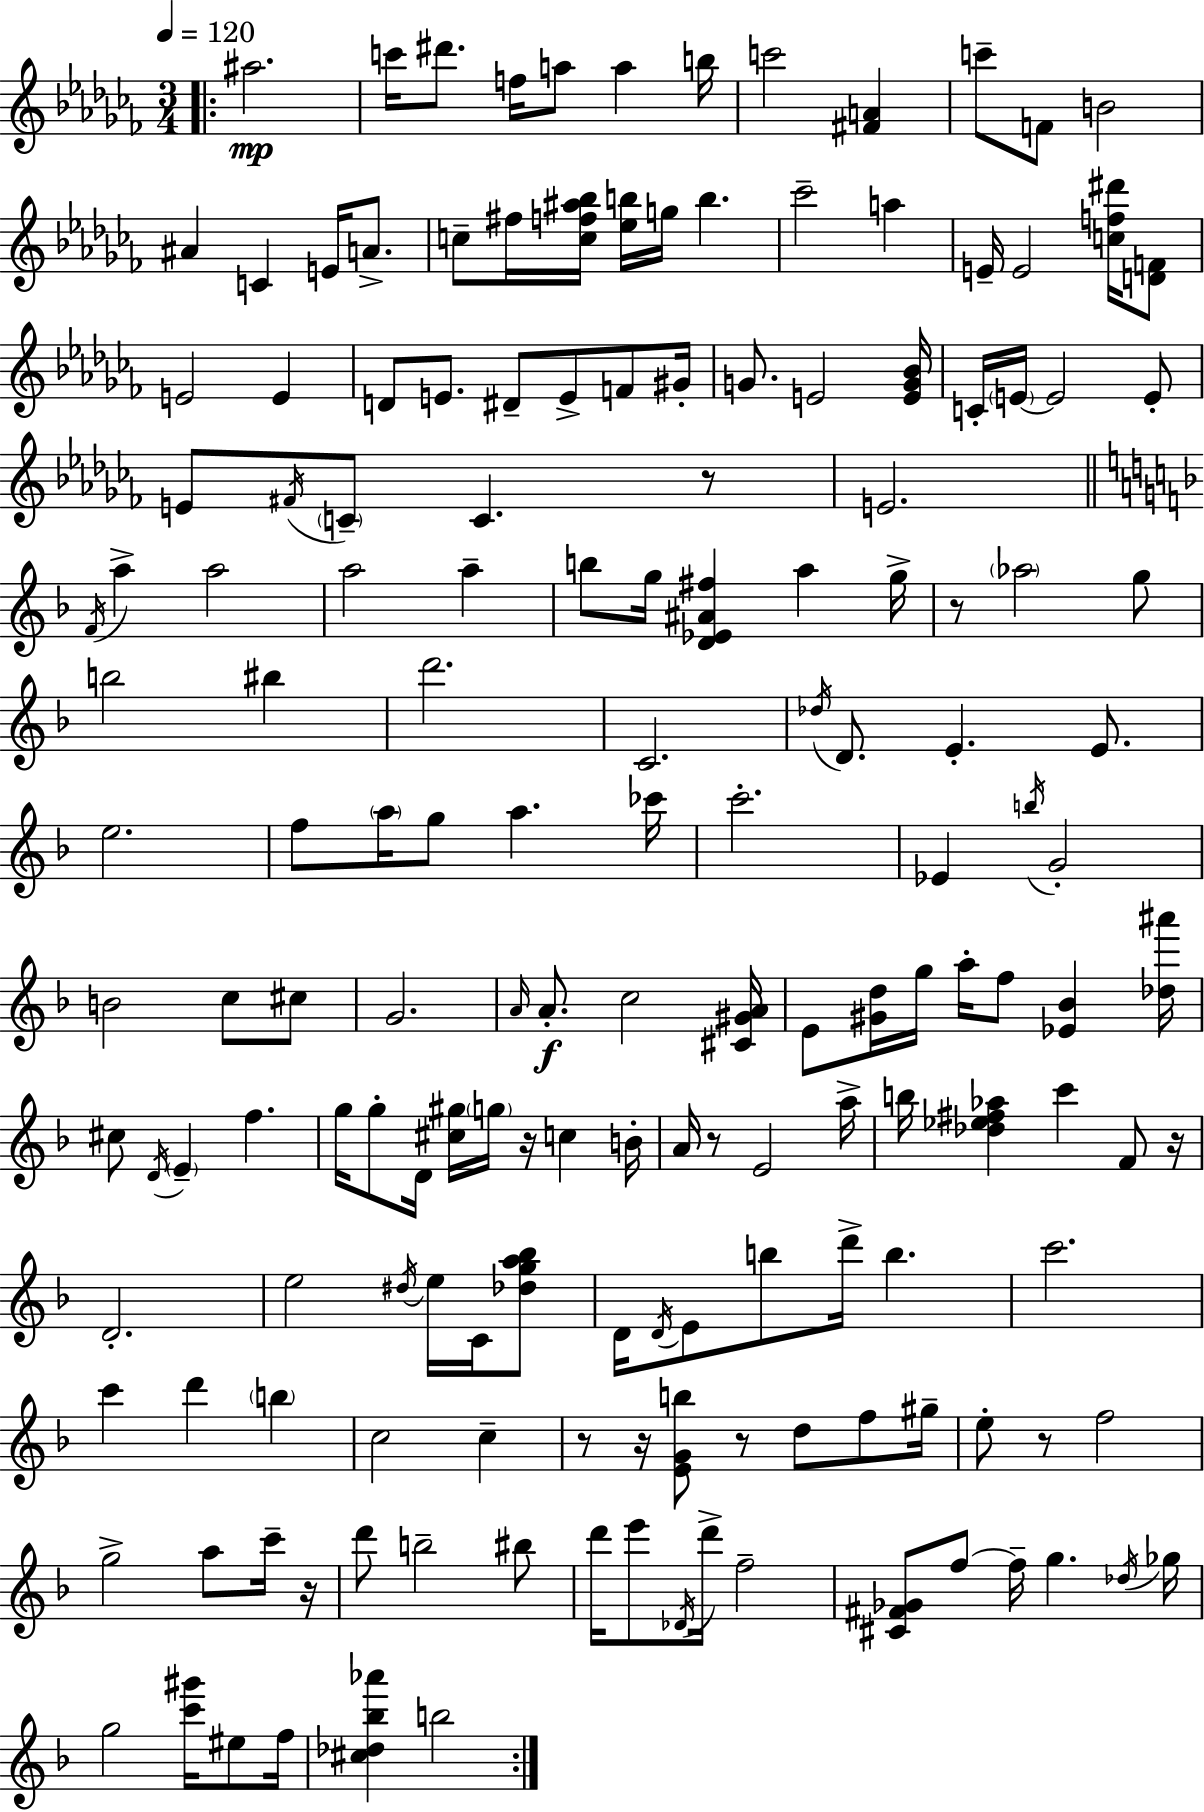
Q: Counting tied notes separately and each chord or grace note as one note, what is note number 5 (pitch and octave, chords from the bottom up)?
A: A5